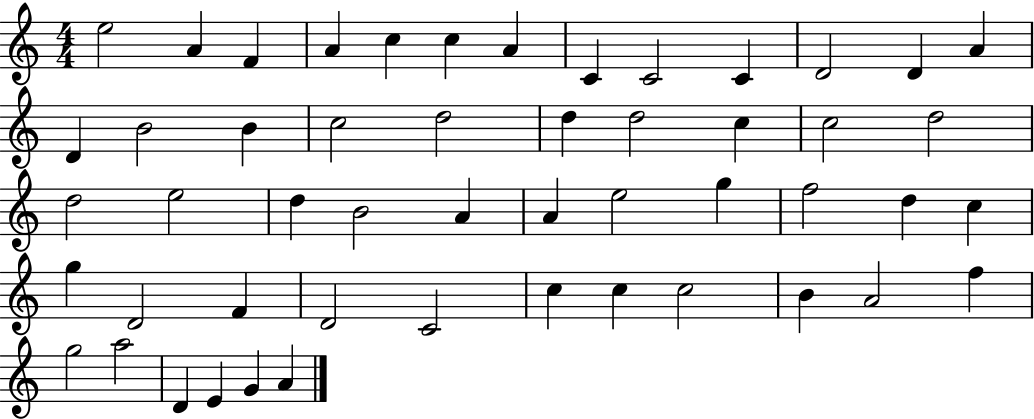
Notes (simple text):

E5/h A4/q F4/q A4/q C5/q C5/q A4/q C4/q C4/h C4/q D4/h D4/q A4/q D4/q B4/h B4/q C5/h D5/h D5/q D5/h C5/q C5/h D5/h D5/h E5/h D5/q B4/h A4/q A4/q E5/h G5/q F5/h D5/q C5/q G5/q D4/h F4/q D4/h C4/h C5/q C5/q C5/h B4/q A4/h F5/q G5/h A5/h D4/q E4/q G4/q A4/q